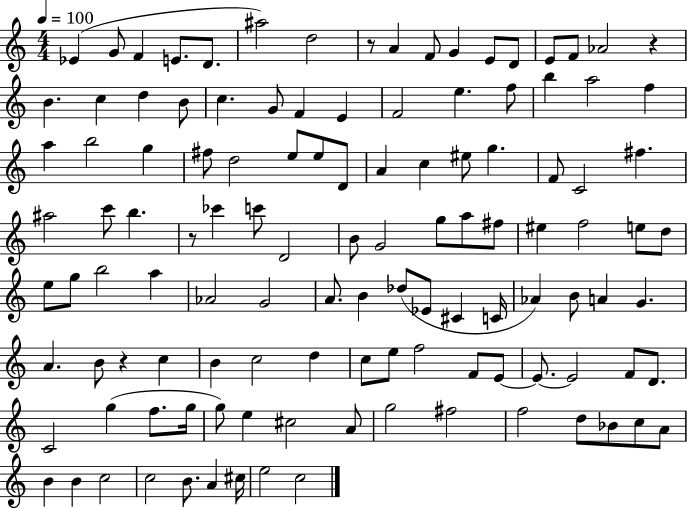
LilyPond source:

{
  \clef treble
  \numericTimeSignature
  \time 4/4
  \key c \major
  \tempo 4 = 100
  ees'4( g'8 f'4 e'8. d'8. | ais''2) d''2 | r8 a'4 f'8 g'4 e'8 d'8 | e'8 f'8 aes'2 r4 | \break b'4. c''4 d''4 b'8 | c''4. g'8 f'4 e'4 | f'2 e''4. f''8 | b''4 a''2 f''4 | \break a''4 b''2 g''4 | fis''8 d''2 e''8 e''8 d'8 | a'4 c''4 eis''8 g''4. | f'8 c'2 fis''4. | \break ais''2 c'''8 b''4. | r8 ces'''4 c'''8 d'2 | b'8 g'2 g''8 a''8 fis''8 | eis''4 f''2 e''8 d''8 | \break e''8 g''8 b''2 a''4 | aes'2 g'2 | a'8. b'4 des''8( ees'8 cis'4 c'16 | aes'4) b'8 a'4 g'4. | \break a'4. b'8 r4 c''4 | b'4 c''2 d''4 | c''8 e''8 f''2 f'8 e'8~ | e'8.~ e'2 f'8 d'8. | \break c'2 g''4( f''8. g''16 | g''8) e''4 cis''2 a'8 | g''2 fis''2 | f''2 d''8 bes'8 c''8 a'8 | \break b'4 b'4 c''2 | c''2 b'8. a'4 cis''16 | e''2 c''2 | \bar "|."
}